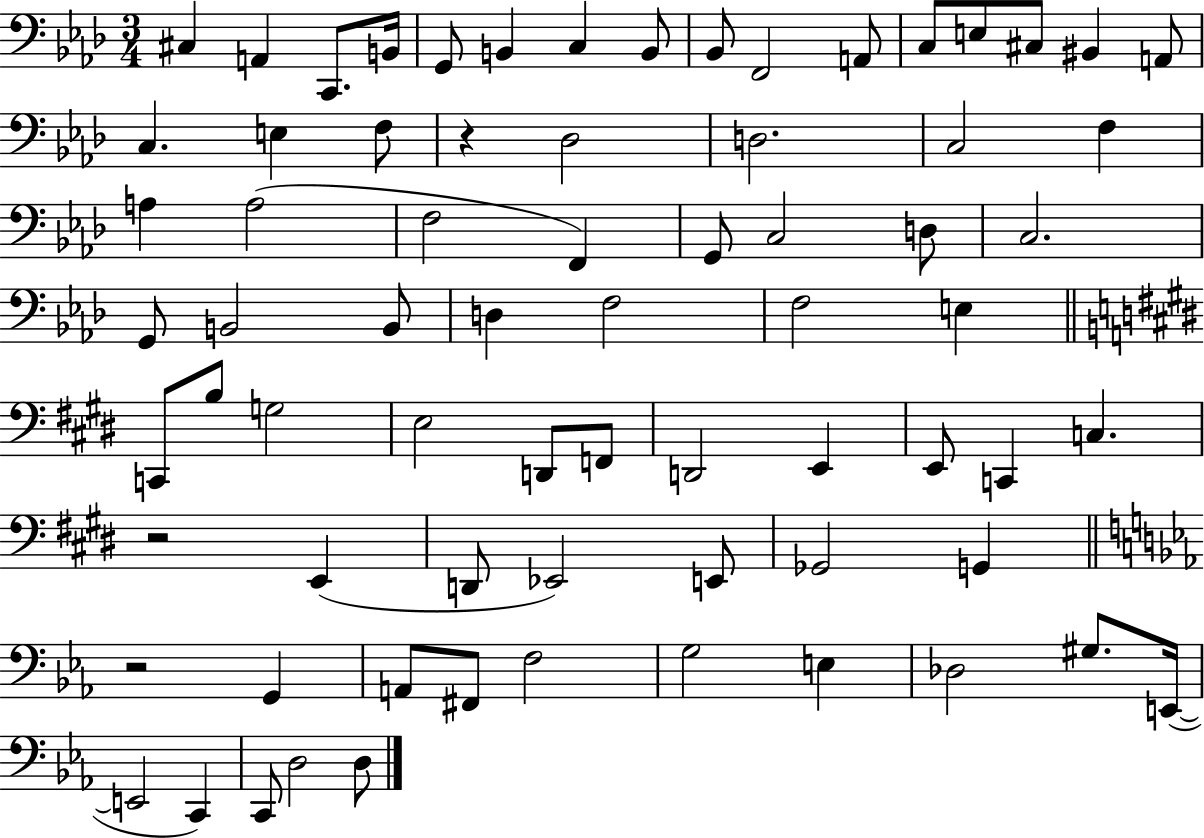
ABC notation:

X:1
T:
M:3/4
L:1/8
K:Ab clef=bass
^C,2 =A,,2 =C,,3/2 =B,,/2 | G,, =B,,2 C,2 =B,, | B,, F,,4 =A,, | C, =E, ^C, ^B,,2 =A,, |
C,3 =E,2 F, | z2 D,4 | =D,6 | C,4 F,2 |
=A,2 (=A,4 | F,4 F,,2) | G,, C,4 =D, | C,6 |
G,, =B,,4 =B,, | =D,2 F,4 | F,4 =E,2 ||
K:E clef=bass
=C,, B, =G,4 | E,4 =D,, =F,, | =D,,4 E,,2 | E,, =C,,2 =C,3 |
z4 (E,,2 | =D,, _E,,4) =E,, | _G,,4 =G,,2 ||
K:Cm clef=bass
z4 G,,2 | =A,, ^F,, =F,4 | G,4 =E,2 | _D,4 ^G,3/2 (=E,,/2- |
=E,,4 C,,2) | C,, D,4 D, |]